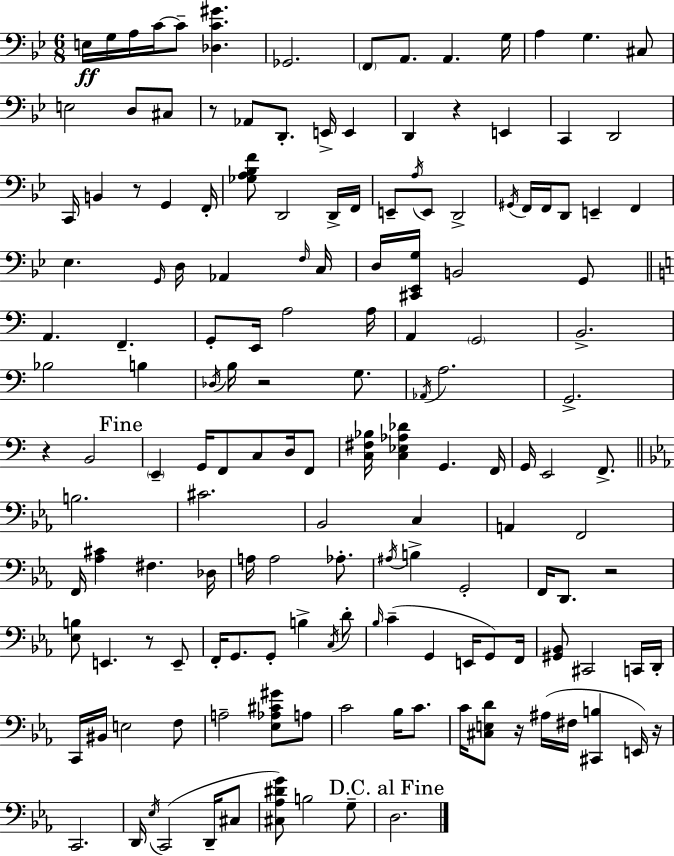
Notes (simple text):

E3/s G3/s A3/s C4/s C4/e [Db3,C4,G#4]/q. Gb2/h. F2/e A2/e. A2/q. G3/s A3/q G3/q. C#3/e E3/h D3/e C#3/e R/e Ab2/e D2/e. E2/s E2/q D2/q R/q E2/q C2/q D2/h C2/s B2/q R/e G2/q F2/s [Gb3,A3,Bb3,F4]/e D2/h D2/s F2/s E2/e {A3/s} E2/e D2/h {G#2/s} F2/s F2/s D2/e E2/q F2/q Eb3/q. {G2/s} D3/s Ab2/q {F3/s} C3/s D3/s [C#2,Eb2,G3]/s B2/h G2/e A2/q. F2/q. G2/e E2/s A3/h A3/s A2/q G2/h B2/h. Bb3/h B3/q {Db3/s} B3/s R/h G3/e. {Ab2/s} A3/h. G2/h. R/q B2/h E2/q G2/s F2/e C3/e D3/s F2/e [C3,F#3,Bb3]/s [C3,Eb3,Ab3,Db4]/q G2/q. F2/s G2/s E2/h F2/e. B3/h. C#4/h. Bb2/h C3/q A2/q F2/h F2/s [Ab3,C#4]/q F#3/q. Db3/s A3/s A3/h Ab3/e. {A#3/s} B3/q G2/h F2/s D2/e. R/h [Eb3,B3]/e E2/q. R/e E2/e F2/s G2/e. G2/e B3/q {C3/s} D4/e {Bb3/s} C4/q G2/q E2/s G2/e F2/s [G#2,Bb2]/e C#2/h C2/s D2/s C2/s B#2/s E3/h F3/e A3/h [Eb3,Ab3,C#4,G#4]/e A3/e C4/h Bb3/s C4/e. C4/s [C#3,E3,D4]/e R/s A#3/s F#3/s [C#2,B3]/q E2/s R/s C2/h. D2/s {Eb3/s} C2/h D2/s C#3/e [C#3,Ab3,D#4,G4]/e B3/h G3/e D3/h.